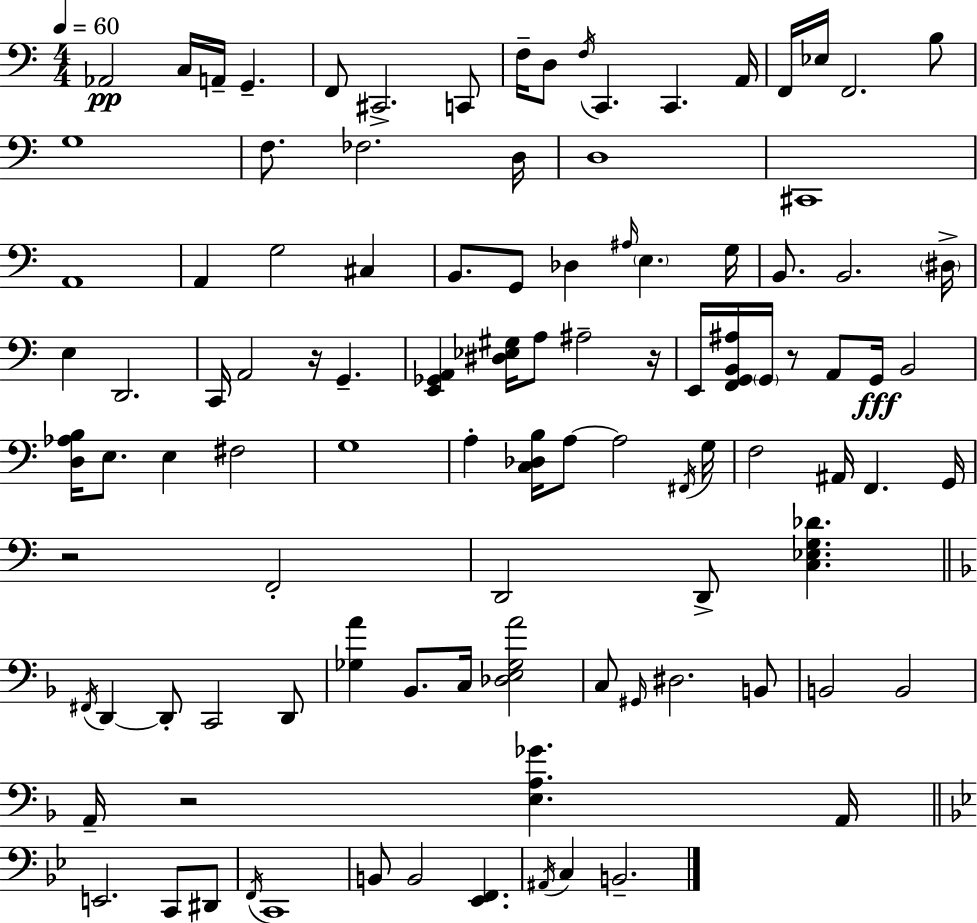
{
  \clef bass
  \numericTimeSignature
  \time 4/4
  \key c \major
  \tempo 4 = 60
  aes,2\pp c16 a,16-- g,4.-- | f,8 cis,2.-> c,8 | f16-- d8 \acciaccatura { f16 } c,4. c,4. a,16 | f,16 ees16 f,2. b8 | \break g1 | f8. fes2. d16 | d1 | cis,1 | \break a,1 | a,4 g2 cis4 | b,8. g,8 des4 \grace { ais16 } \parenthesize e4. g16 | b,8. b,2. \parenthesize dis16-> | \break e4 d,2. | c,16 a,2 r16 g,4.-- | <e, ges, a,>4 <dis ees gis>16 a8 ais2-- r16 | e,16 <f, g, b, ais>16 \parenthesize g,16 r8 a,8 g,16\fff b,2 | \break <d aes b>16 e8. e4 fis2 | g1 | a4-. <c des b>16 a8~ a2 \acciaccatura { fis,16 } g16 | f2 ais,16 f,4. g,16 | \break r2 f,2-. | d,2 d,8-> <c ees g des'>4. | \bar "||" \break \key d \minor \acciaccatura { fis,16 } d,4~ d,8-. c,2 d,8 | <ges a'>4 bes,8. c16 <des e ges a'>2 | c8 \grace { gis,16 } dis2. b,8 | b,2 b,2 | \break a,16-- r2 <e a ges'>4. a,16 | \bar "||" \break \key bes \major e,2. c,8 dis,8 | \acciaccatura { f,16 } c,1 | b,8 b,2 <ees, f,>4. | \acciaccatura { ais,16 } c4 b,2.-- | \break \bar "|."
}